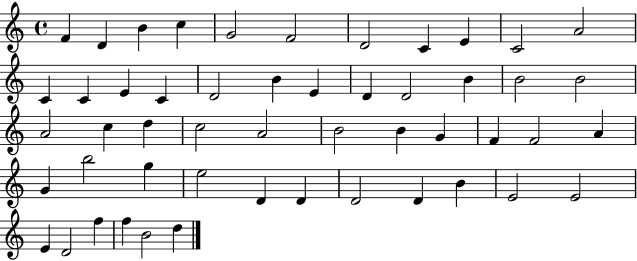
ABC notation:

X:1
T:
M:C
L:1/8
K:C
F2 D2 B2 c2 | G4 F4 | D4 C2 E2 | C4 A4 |
C2 C2 E2 C2 | D4 B2 E2 | D2 D4 B2 | B4 B4 |
A4 c2 d2 | c4 A4 | B4 B2 G2 | F2 F4 A2 |
G2 b4 g2 | e4 D2 D2 | D4 D2 B2 | E4 E4 |
E2 D4 f2 | f2 B4 d2 |]